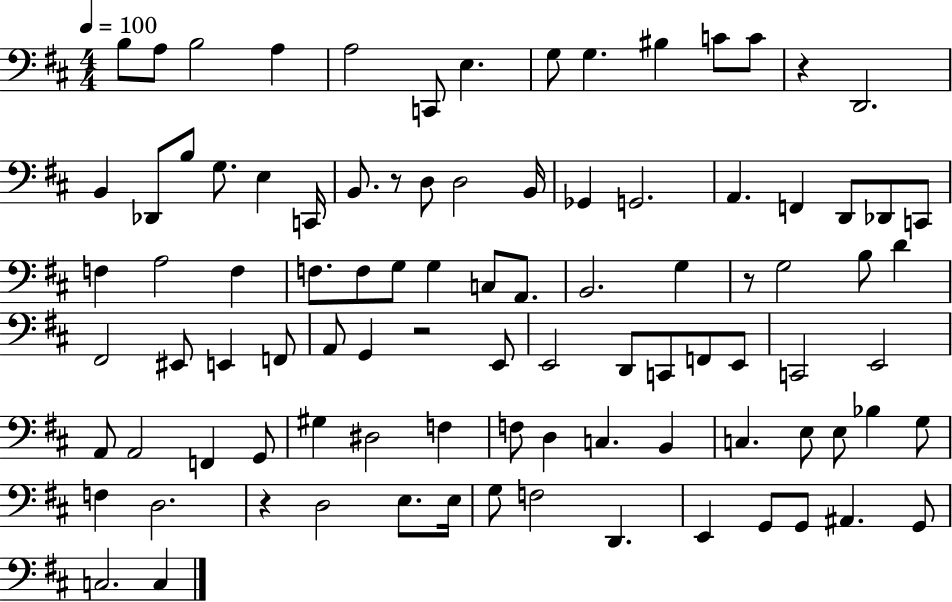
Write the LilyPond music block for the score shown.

{
  \clef bass
  \numericTimeSignature
  \time 4/4
  \key d \major
  \tempo 4 = 100
  b8 a8 b2 a4 | a2 c,8 e4. | g8 g4. bis4 c'8 c'8 | r4 d,2. | \break b,4 des,8 b8 g8. e4 c,16 | b,8. r8 d8 d2 b,16 | ges,4 g,2. | a,4. f,4 d,8 des,8 c,8 | \break f4 a2 f4 | f8. f8 g8 g4 c8 a,8. | b,2. g4 | r8 g2 b8 d'4 | \break fis,2 eis,8 e,4 f,8 | a,8 g,4 r2 e,8 | e,2 d,8 c,8 f,8 e,8 | c,2 e,2 | \break a,8 a,2 f,4 g,8 | gis4 dis2 f4 | f8 d4 c4. b,4 | c4. e8 e8 bes4 g8 | \break f4 d2. | r4 d2 e8. e16 | g8 f2 d,4. | e,4 g,8 g,8 ais,4. g,8 | \break c2. c4 | \bar "|."
}